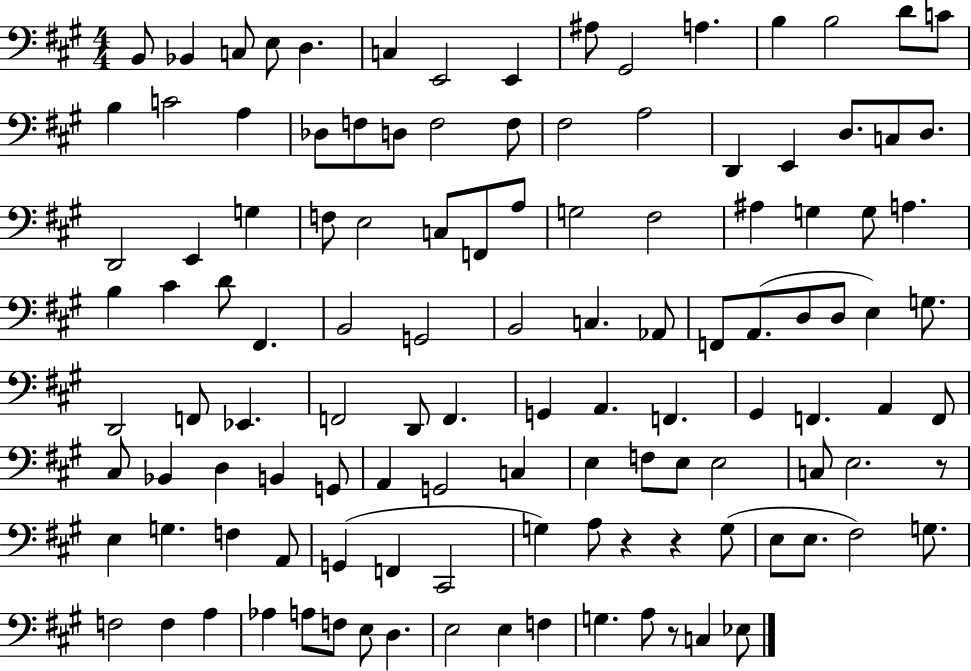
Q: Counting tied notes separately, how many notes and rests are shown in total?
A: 119